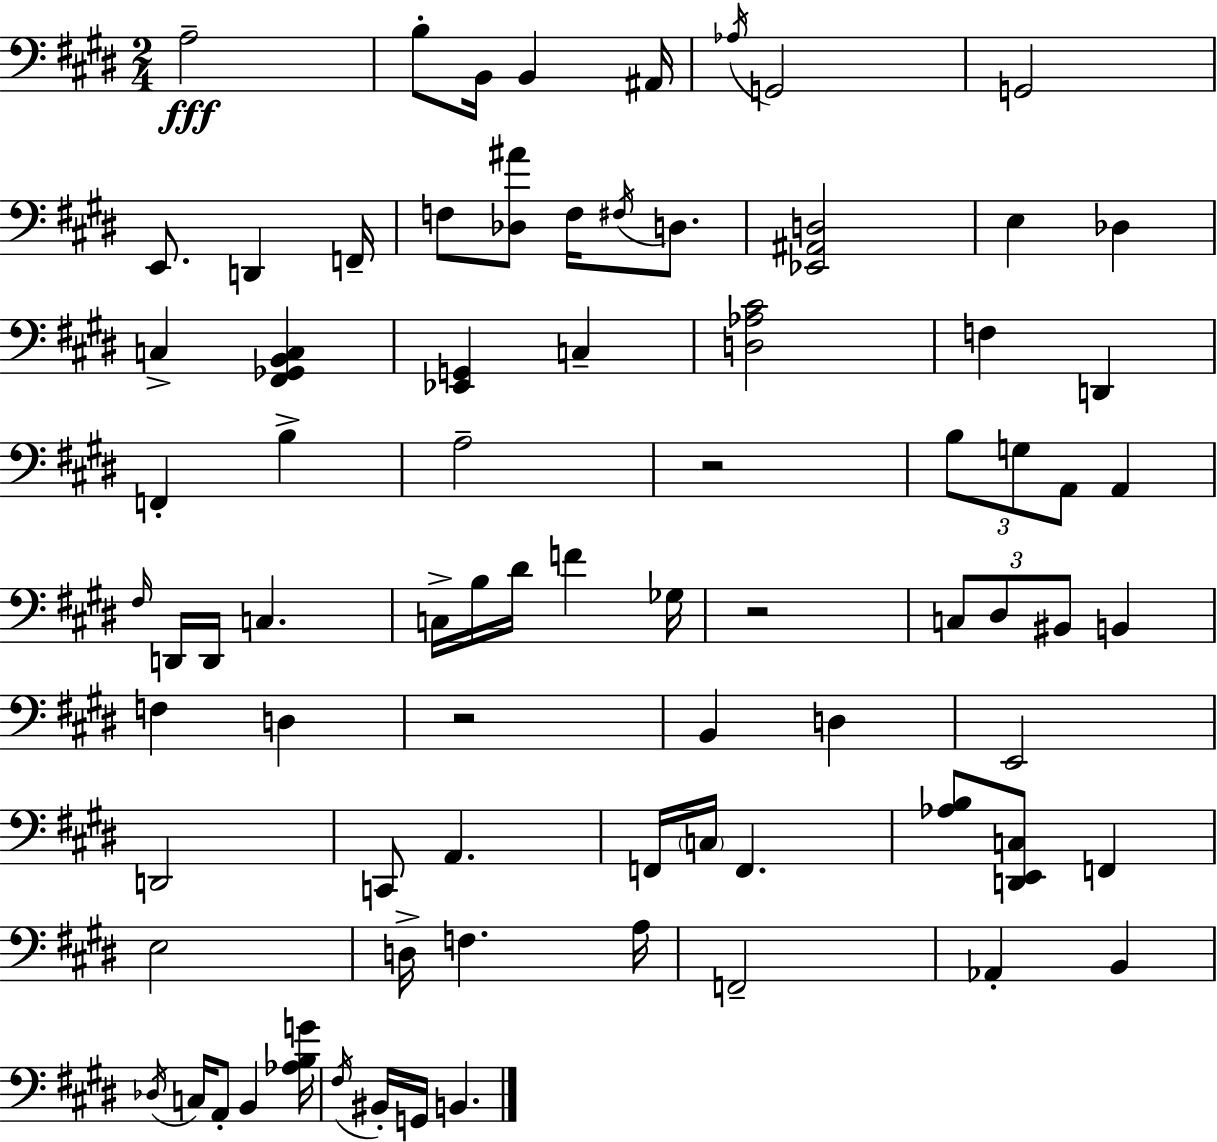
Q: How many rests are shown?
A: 3